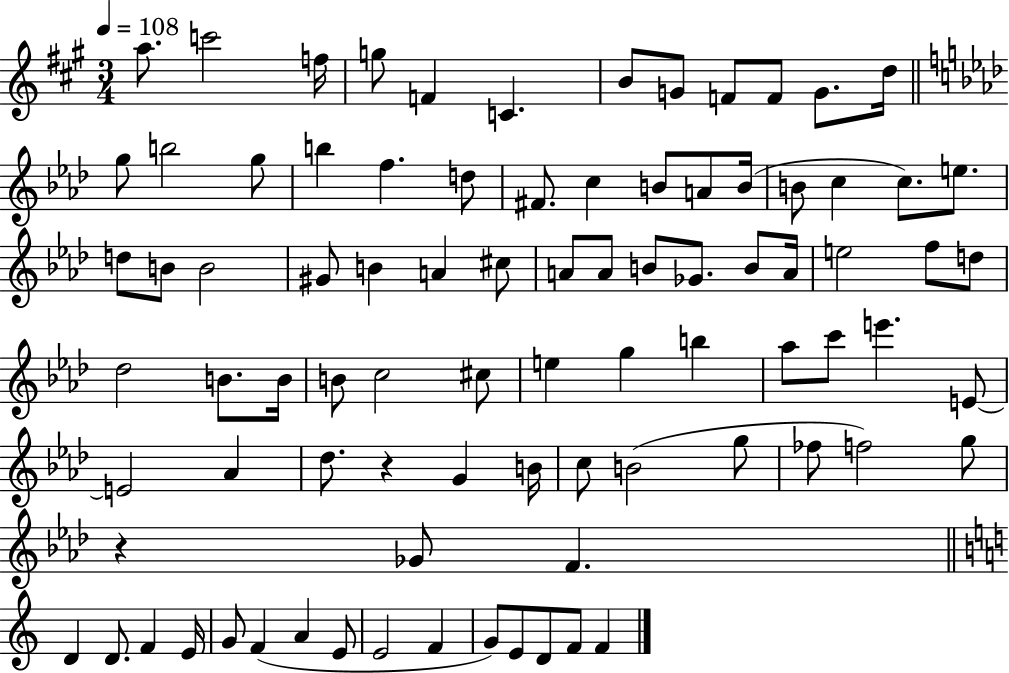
X:1
T:
M:3/4
L:1/8
Q:1/4=108
K:A
a3/2 =c'4 =f/2 | =g =F2 =C3 | B =G =F =F =G3/2 d/2 ||
K:Fm
g =b4 g | =b2 f3 =d | ^F3/2 c2 =B =A (=B/2 | =B c2 c3/2) =e3/2 |
=d =B =B4 | ^G =B2 =A2 ^c | =A =A =B _G3/2 =B =A/2 | =e4 f =d |
d4 =B3/2 =B/2 | =B c4 ^c | =e2 g2 =b2 | a c' =e'3 =E- |
=E4 A2 | d3/2 z2 G2 =B/2 | c (=B4 g | _f =f4) g |
z2 _G F3 ||
K:Am
D2 D3/2 F2 E/2 | G (F2 A2 E | E4 F2 | G) E D F F2 |]